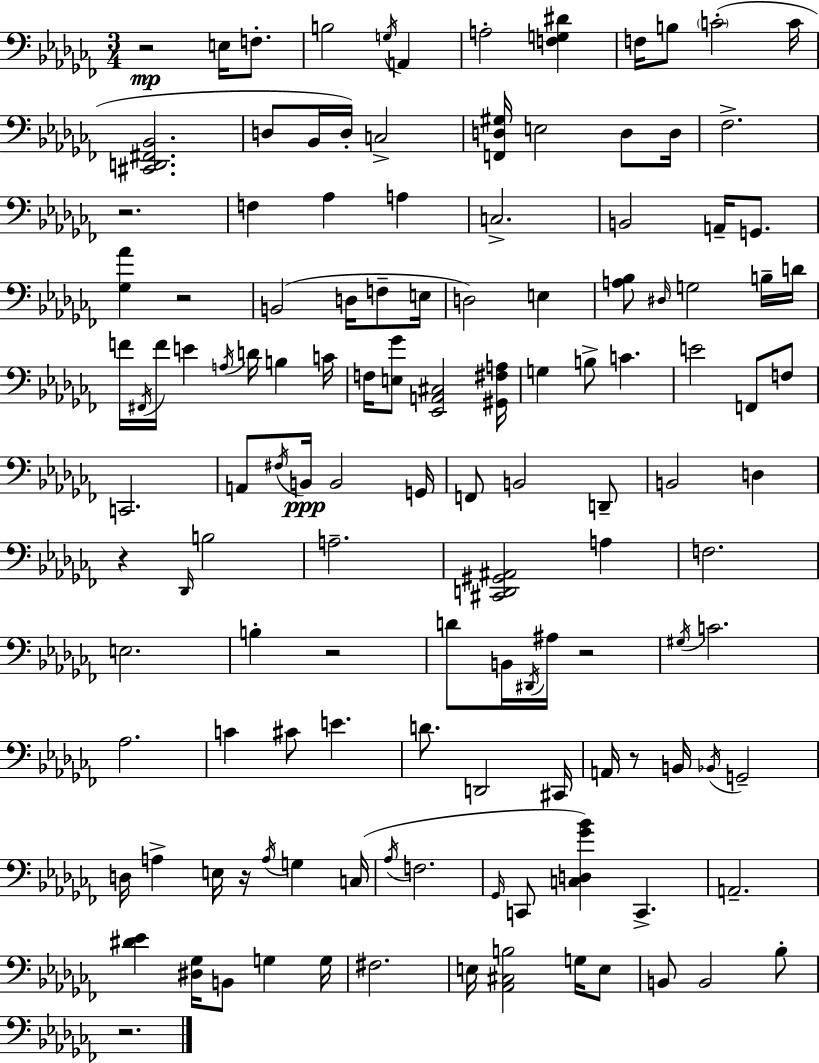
{
  \clef bass
  \numericTimeSignature
  \time 3/4
  \key aes \minor
  r2\mp e16 f8.-. | b2 \acciaccatura { g16 } a,4 | a2-. <f g dis'>4 | f16 b8 \parenthesize c'2-.( c'16 | \break <cis, d, fis, bes,>2. | d8 bes,16 d16-.) c2-> | <f, d gis>16 e2 d8 d16 | fes2.-> | \break r2. | f4 aes4 a4 | c2.-> | b,2 a,16-- g,8. | \break <ges aes'>4 r2 | b,2( d16 f8-- e16 | d2) e4 | <a bes>8 \grace { dis16 } g2 b16-- d'16 | \break f'16 \acciaccatura { fis,16 } f'16 e'4 \acciaccatura { a16 } d'16 b4 c'16 | f16 <e ges'>8 <ees, a, cis>2 <gis, fis a>16 | g4 b8-> c'4. | e'2 f,8 f8 | \break c,2. | a,8 \acciaccatura { fis16 } b,16\ppp b,2 g,16 | f,8 b,2 d,8-- | b,2 d4 | \break r4 \grace { des,16 } b2 | a2.-- | <cis, d, gis, ais,>2 a4 | f2. | \break e2. | b4-. r2 | d'8 b,16 \acciaccatura { dis,16 } ais16 r2 | \acciaccatura { gis16 } c'2. | \break aes2. | c'4 cis'8 e'4. | d'8. d,2 cis,16 | a,16 r8 b,16 \acciaccatura { bes,16 } g,2-- | \break d16 a4-> e16 r16 \acciaccatura { a16 } g4 c16( | \acciaccatura { aes16 } f2. | \grace { ges,16 } c,8 <c d ges' bes'>4) c,4.-> | a,2.-- | \break <dis' ees'>4 <dis ges>16 b,8 g4 g16 | fis2. | e16 <aes, cis b>2 g16 e8 | b,8 b,2 bes8-. | \break r2. | \bar "|."
}